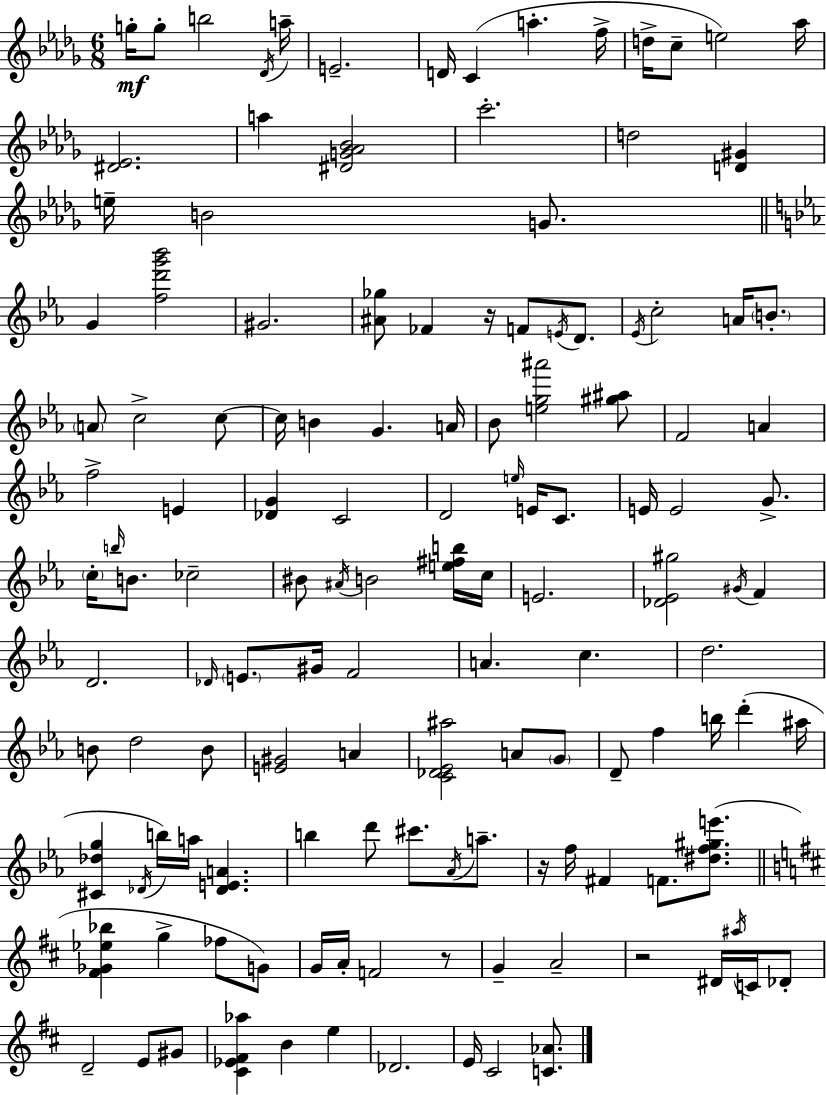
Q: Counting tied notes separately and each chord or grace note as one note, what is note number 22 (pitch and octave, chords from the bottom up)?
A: B4